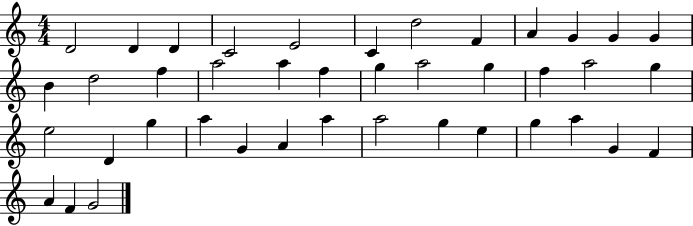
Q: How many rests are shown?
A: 0